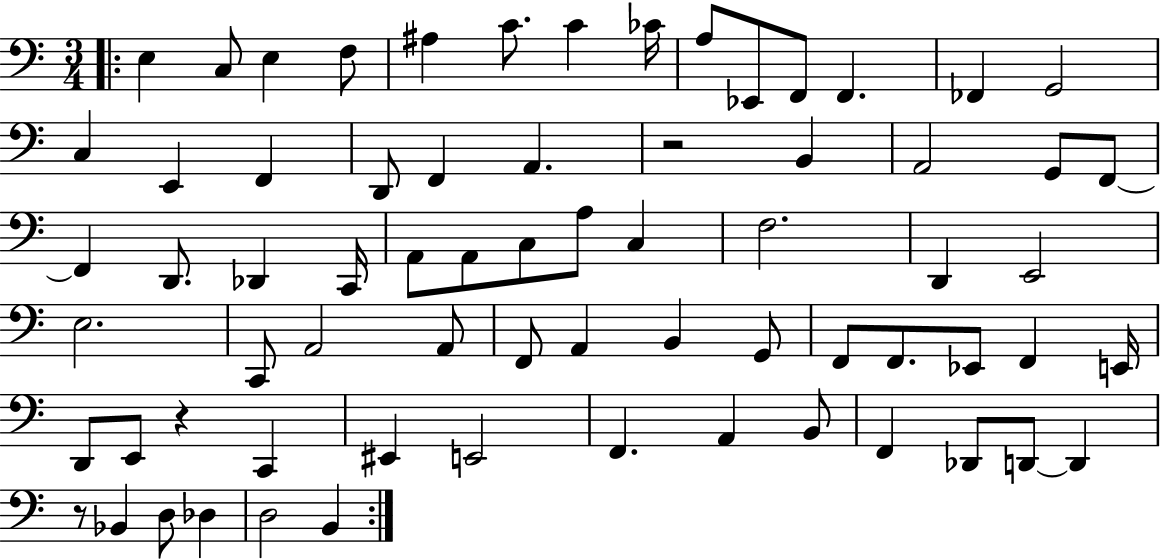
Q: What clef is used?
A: bass